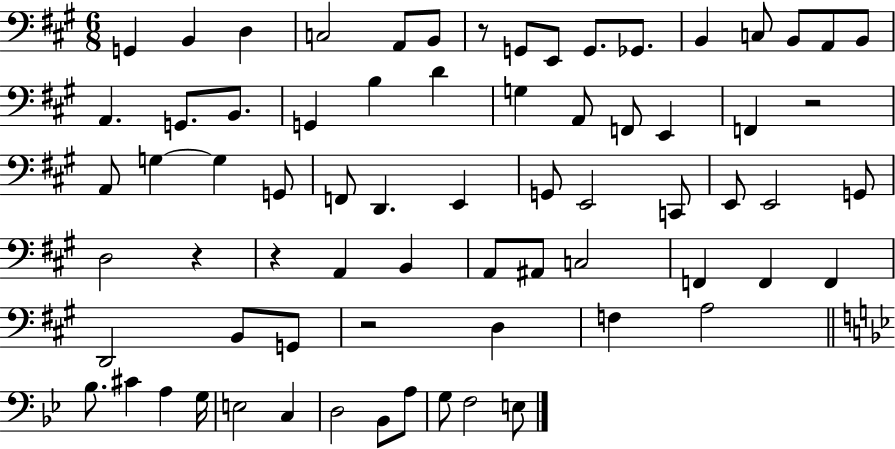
{
  \clef bass
  \numericTimeSignature
  \time 6/8
  \key a \major
  g,4 b,4 d4 | c2 a,8 b,8 | r8 g,8 e,8 g,8. ges,8. | b,4 c8 b,8 a,8 b,8 | \break a,4. g,8. b,8. | g,4 b4 d'4 | g4 a,8 f,8 e,4 | f,4 r2 | \break a,8 g4~ g4 g,8 | f,8 d,4. e,4 | g,8 e,2 c,8 | e,8 e,2 g,8 | \break d2 r4 | r4 a,4 b,4 | a,8 ais,8 c2 | f,4 f,4 f,4 | \break d,2 b,8 g,8 | r2 d4 | f4 a2 | \bar "||" \break \key bes \major bes8. cis'4 a4 g16 | e2 c4 | d2 bes,8 a8 | g8 f2 e8 | \break \bar "|."
}